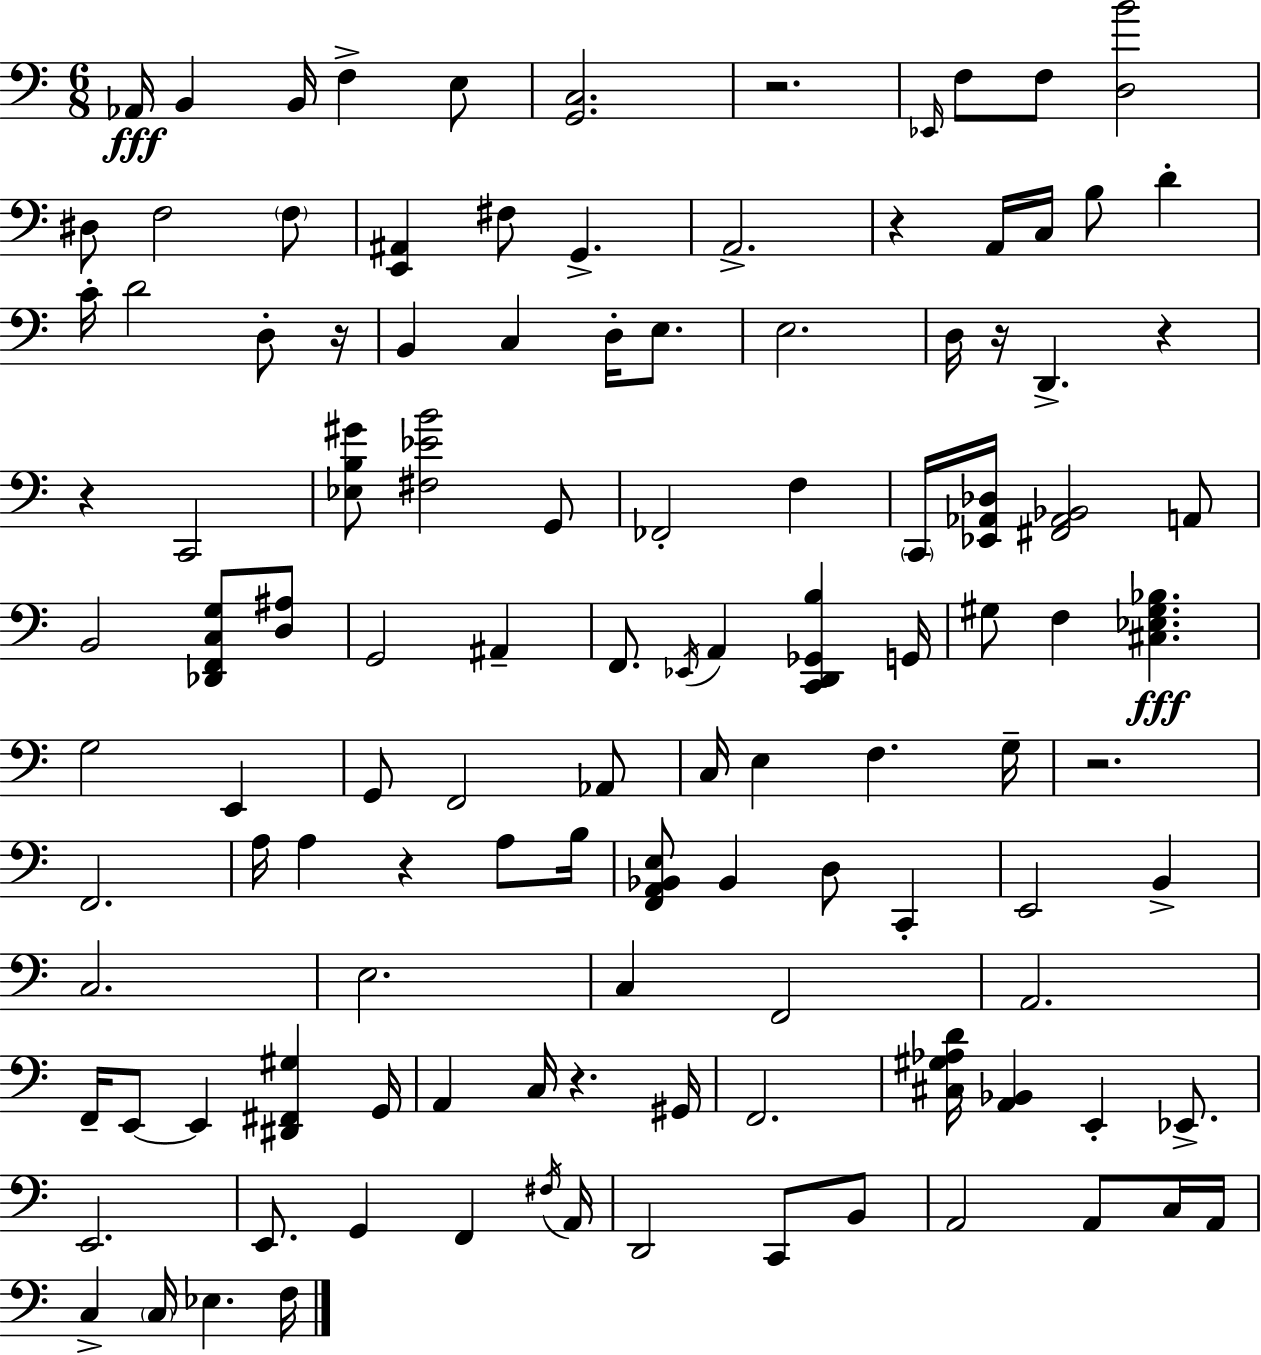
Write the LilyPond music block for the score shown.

{
  \clef bass
  \numericTimeSignature
  \time 6/8
  \key a \minor
  aes,16\fff b,4 b,16 f4-> e8 | <g, c>2. | r2. | \grace { ees,16 } f8 f8 <d b'>2 | \break dis8 f2 \parenthesize f8 | <e, ais,>4 fis8 g,4.-> | a,2.-> | r4 a,16 c16 b8 d'4-. | \break c'16-. d'2 d8-. r16 | b,4 c4 d16-. e8. | e2. | d16 r16 d,4.-> r4 | \break r4 c,2 | <ees b gis'>8 <fis ees' b'>2 g,8 | fes,2-. f4 | \parenthesize c,16 <ees, aes, des>16 <fis, aes, bes,>2 a,8 | \break b,2 <des, f, c g>8 <d ais>8 | g,2 ais,4-- | f,8. \acciaccatura { ees,16 } a,4 <c, d, ges, b>4 g,16 | gis8 f4 <cis ees gis bes>4.\fff | \break g2 e,4 | g,8 f,2 aes,8 | c16 e4 f4. g16-- | r2. | \break f,2. | a16 a4 r4 a8 b16 | <f, a, bes, e>8 bes,4 d8 c,4-. | e,2 b,4-> | \break c2. | e2. | c4 f,2 | a,2. | \break f,16-- e,8~ e,4 <dis, fis, gis>4 g,16 | a,4 c16 r4. gis,16 | f,2. | <cis gis aes d'>16 <a, bes,>4 e,4-. ees,8.-> | \break e,2. | e,8. g,4 f,4 \acciaccatura { fis16 } a,16 | d,2 c,8 b,8 | a,2 a,8 c16 a,16 | \break c4-> \parenthesize c16 ees4. f16 | \bar "|."
}